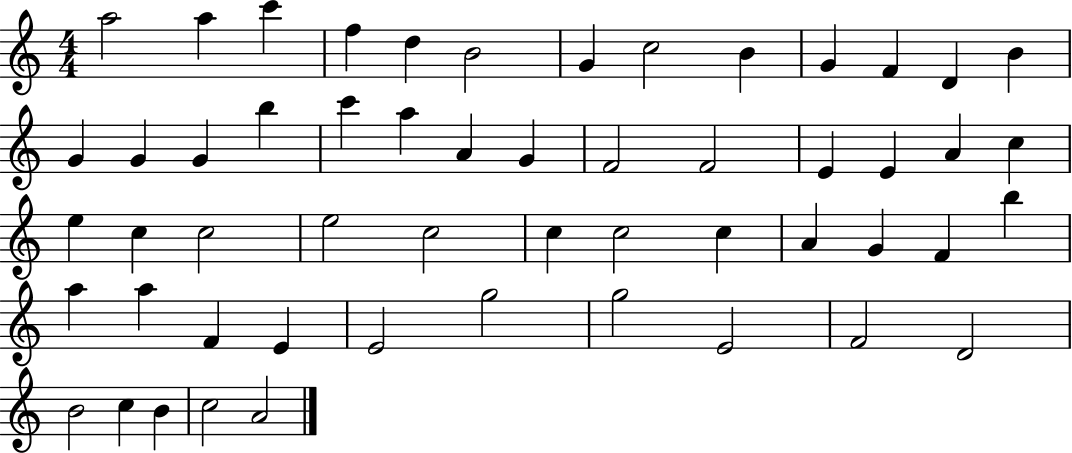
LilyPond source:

{
  \clef treble
  \numericTimeSignature
  \time 4/4
  \key c \major
  a''2 a''4 c'''4 | f''4 d''4 b'2 | g'4 c''2 b'4 | g'4 f'4 d'4 b'4 | \break g'4 g'4 g'4 b''4 | c'''4 a''4 a'4 g'4 | f'2 f'2 | e'4 e'4 a'4 c''4 | \break e''4 c''4 c''2 | e''2 c''2 | c''4 c''2 c''4 | a'4 g'4 f'4 b''4 | \break a''4 a''4 f'4 e'4 | e'2 g''2 | g''2 e'2 | f'2 d'2 | \break b'2 c''4 b'4 | c''2 a'2 | \bar "|."
}